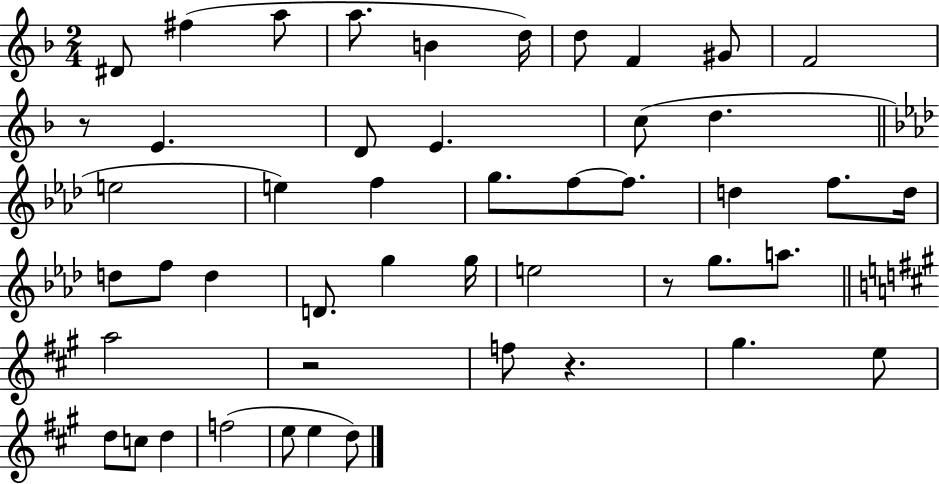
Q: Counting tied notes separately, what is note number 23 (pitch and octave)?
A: F5